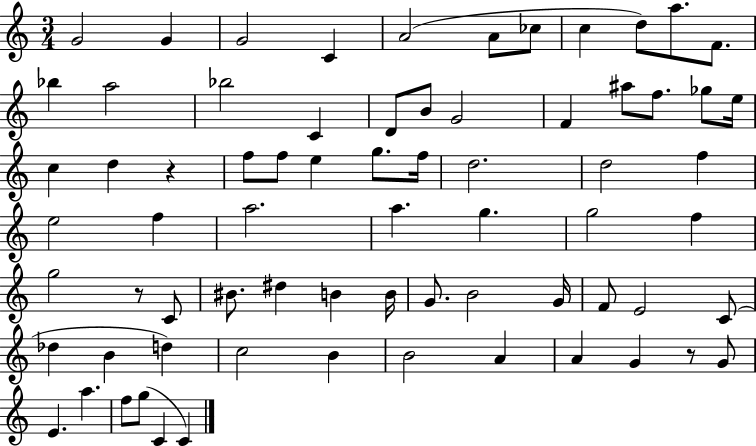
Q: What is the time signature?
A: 3/4